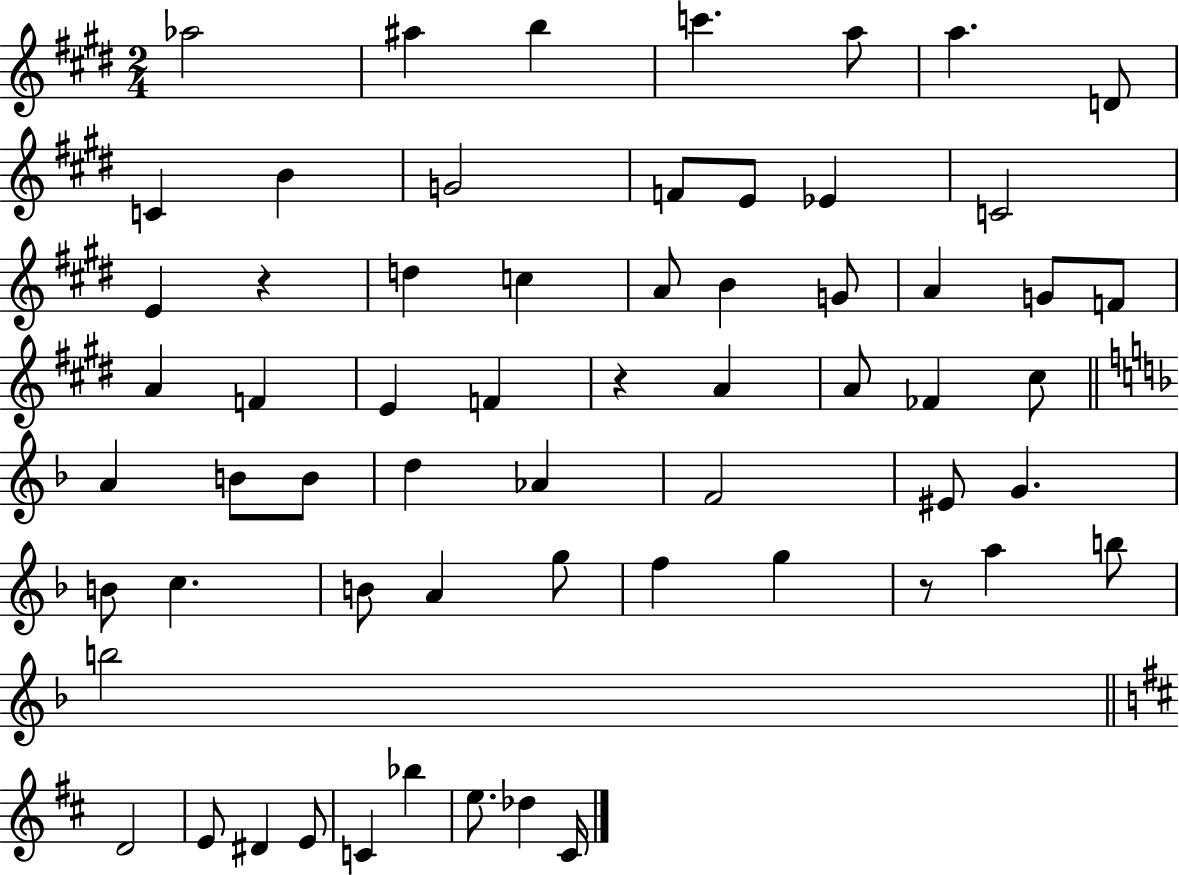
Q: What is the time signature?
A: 2/4